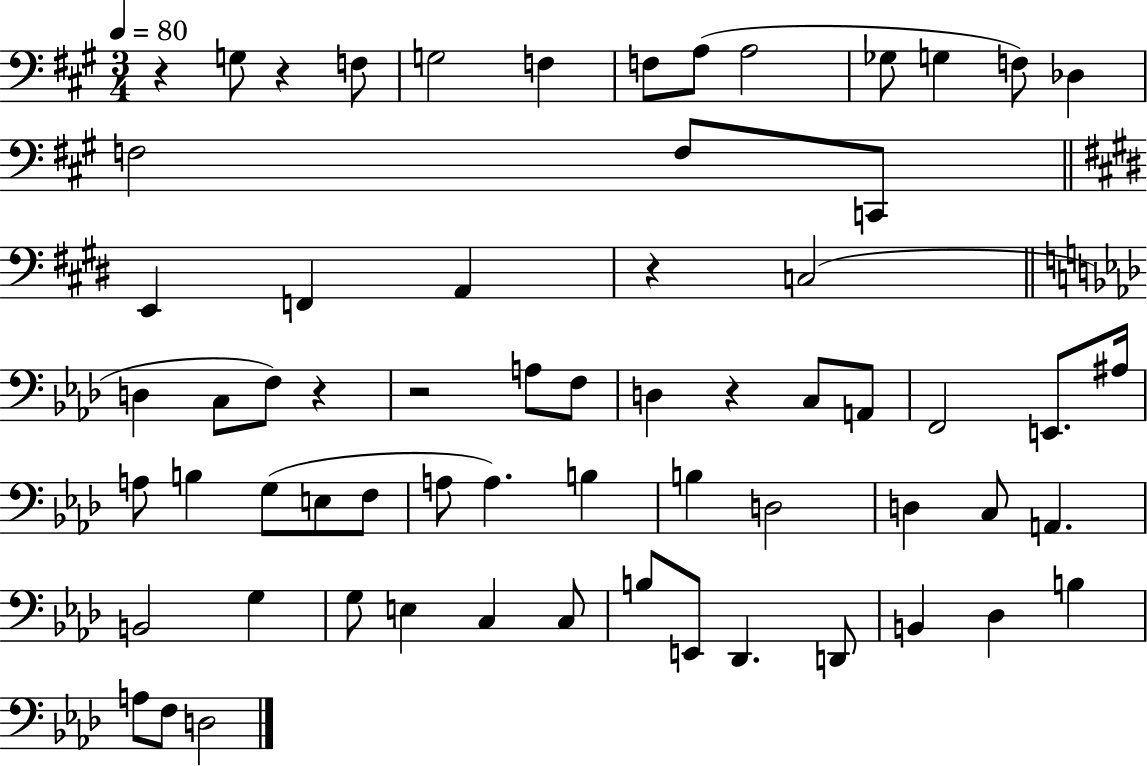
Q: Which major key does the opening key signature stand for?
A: A major